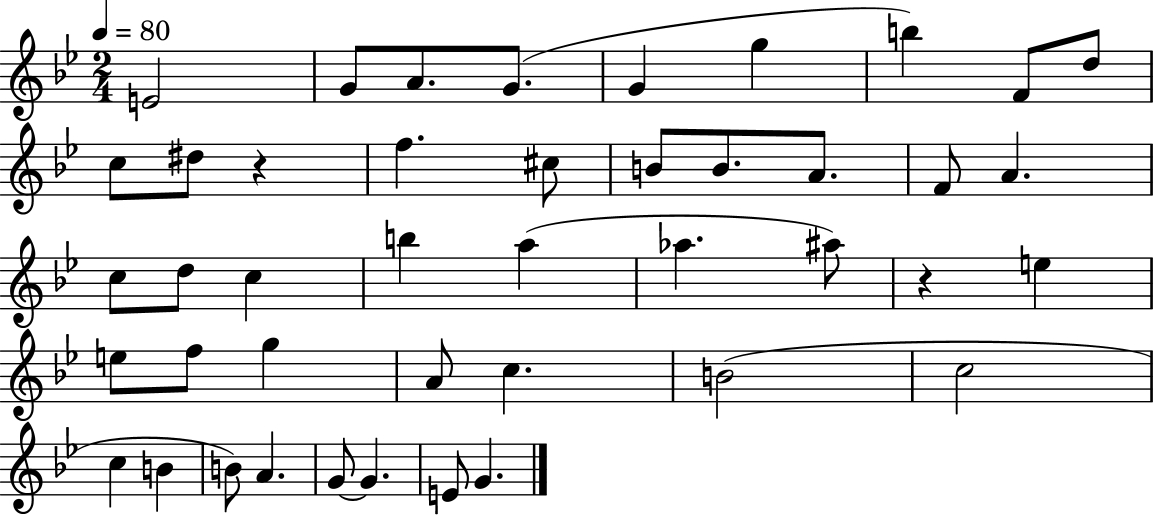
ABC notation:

X:1
T:
M:2/4
L:1/8
Q:1/4=80
K:Bb
=E4 | G A3/2 (G3/2 | G2 g2 | =b2) F d |
c ^d z2 | f3 ^c | =B =B3/2 A3/2 | F A3 |
c d c2 | =b2 (a2 | _a3 ^a) | z2 =e2 |
=e f g2 | A c3 | (=B4 | c4 |
c2 =B2 | =B) A3 | G- G3 | =E G3 |]